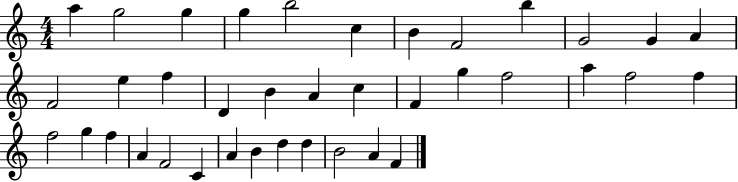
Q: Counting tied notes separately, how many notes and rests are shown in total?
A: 38